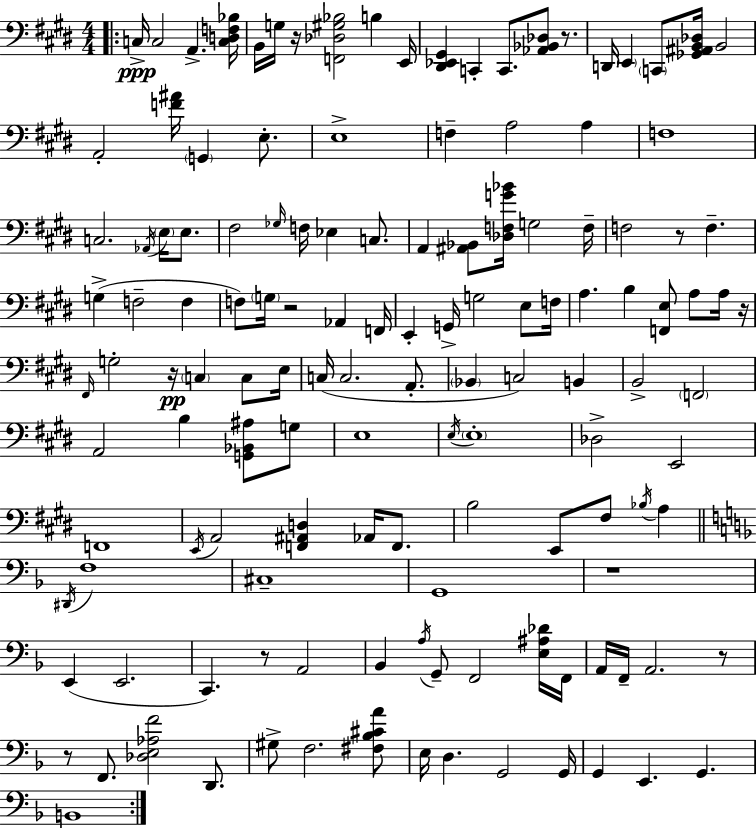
{
  \clef bass
  \numericTimeSignature
  \time 4/4
  \key e \major
  \repeat volta 2 { \bar ".|:" c16->\ppp c2 a,4.-> <c d f bes>16 | b,16 g16 r16 <f, des gis bes>2 b4 e,16 | <dis, ees, gis,>4 c,4-. c,8. <aes, bes, des>8 r8. | d,16 \parenthesize e,4 \parenthesize c,8 <ges, ais, b, des>16 b,2 | \break a,2-. <f' ais'>16 \parenthesize g,4 e8.-. | e1-> | f4-- a2 a4 | f1 | \break c2. \acciaccatura { aes,16 } \parenthesize e16 e8. | fis2 \grace { ges16 } f16 ees4 c8. | a,4 <ais, bes,>8 <des f g' bes'>16 g2 f16-- | f2 r8 f4.-- | \break g4->( f2-- f4 | f8) \parenthesize g16 r2 aes,4 f,16 | e,4-. g,16-> g2 e8 f16 | a4. b4 <f, e>8 a8 a16 r16 | \break \grace { fis,16 } g2-. r16\pp \parenthesize c4 c8 e16 | c16( c2. a,8.-. | \parenthesize bes,4 c2) b,4 | b,2-> \parenthesize f,2 | \break a,2 b4 <g, bes, ais>8 g8 | e1 | \acciaccatura { e16 } \parenthesize e1-. | des2-> e,2 | \break f,1 | \acciaccatura { e,16 } a,2 <f, ais, d>4 aes,16 f,8. | b2 e,8 fis8 \acciaccatura { bes16 } a4 | \bar "||" \break \key f \major \acciaccatura { dis,16 } f1 | cis1-- | g,1 | r1 | \break e,4( e,2. | c,4.) r8 a,2 | bes,4 \acciaccatura { a16 } g,8-- f,2 <e ais des'>16 f,16 | a,16 f,16-- a,2. r8 | \break r8 f,8. <des e aes f'>2 d,8. | gis8-> f2. <fis bes cis' a'>8 | e16 d4. g,2 g,16 | g,4 e,4. g,4. | \break b,1 | }
}